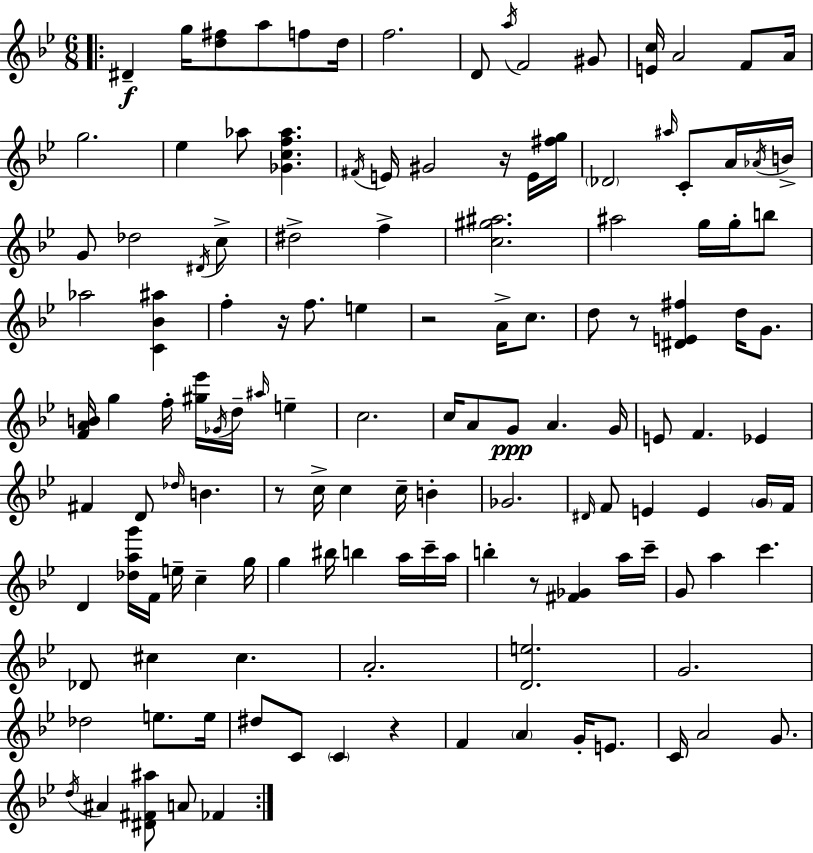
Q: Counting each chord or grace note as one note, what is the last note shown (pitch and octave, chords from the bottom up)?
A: Fb4